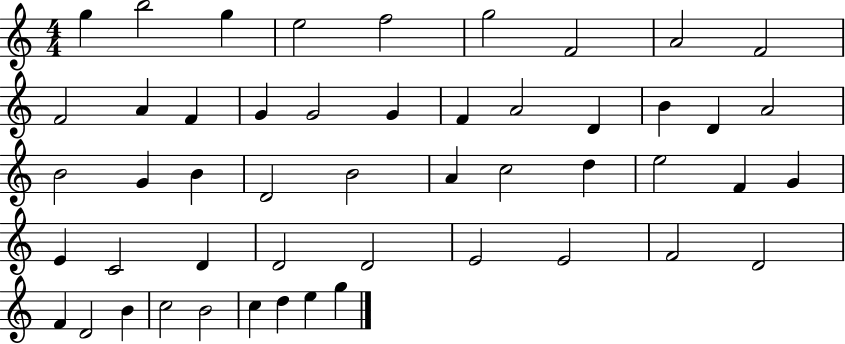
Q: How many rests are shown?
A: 0